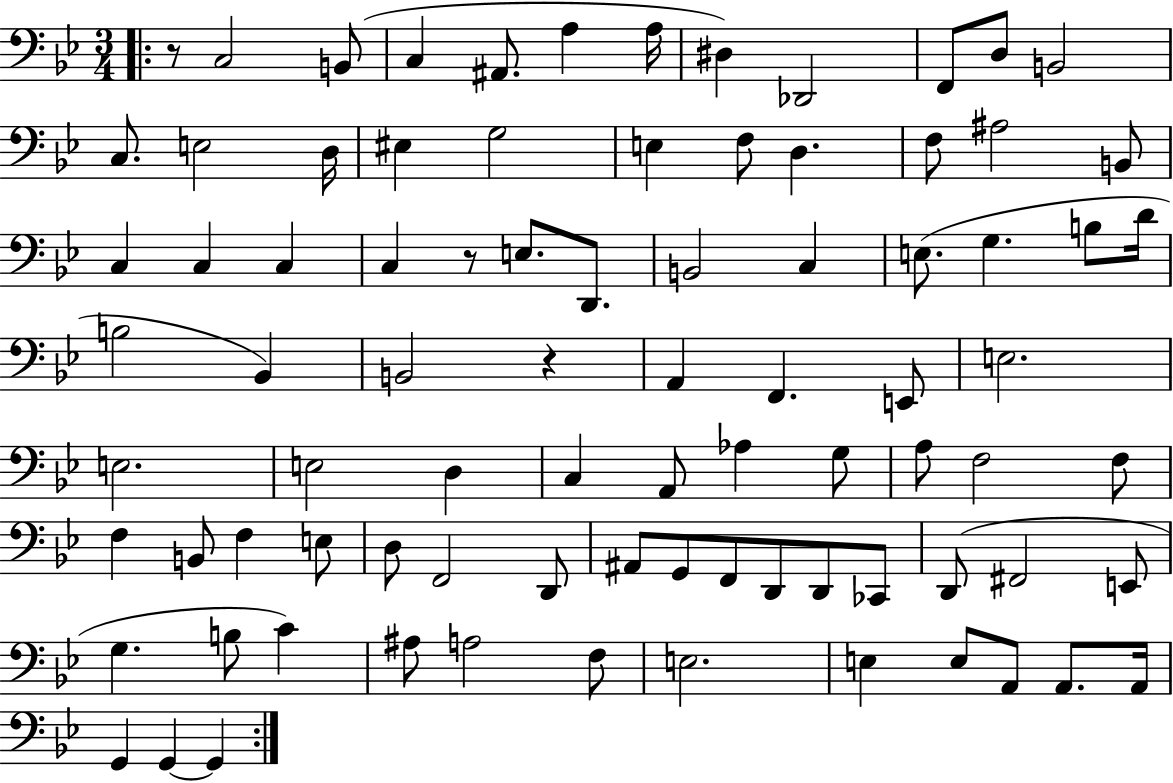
X:1
T:
M:3/4
L:1/8
K:Bb clef=bass
|: z C,4 (=B,, | C,2 ^A,,3/2 =A,2 =A,/2 | ^D,2) _D,,4 | F,, D, =B,,4 |
C,3/2 =E,4 D,/2 | ^E,2 G,4 | =E,2 F, D,3 | F, ^A,4 =B,, |
C,2 C,2 C,2 | C,2 z =E,3/2 D,,3/2 | =B,,4 C,2 | (=E,3/2 G,3 =B, D/2 |
=B,4 _B,,2) | =B,,4 z2 | A,,2 F,,3 =E,, | =E,6 |
=E,6 | =E,4 D,2 | C,2 A,, _A,2 G, | A, F,4 F, |
F,2 =B,, F,2 =E, | D, F,,4 D,, | ^A,, G,, F,, D,, D,, _C,, | (D,, ^F,,4 =E,, |
G,3 =B, C2) | ^A, =A,4 F, | =E,6 | =E,2 =E, A,, A,,3/2 A,,/2 |
G,,2 G,,2- G,,2 :|